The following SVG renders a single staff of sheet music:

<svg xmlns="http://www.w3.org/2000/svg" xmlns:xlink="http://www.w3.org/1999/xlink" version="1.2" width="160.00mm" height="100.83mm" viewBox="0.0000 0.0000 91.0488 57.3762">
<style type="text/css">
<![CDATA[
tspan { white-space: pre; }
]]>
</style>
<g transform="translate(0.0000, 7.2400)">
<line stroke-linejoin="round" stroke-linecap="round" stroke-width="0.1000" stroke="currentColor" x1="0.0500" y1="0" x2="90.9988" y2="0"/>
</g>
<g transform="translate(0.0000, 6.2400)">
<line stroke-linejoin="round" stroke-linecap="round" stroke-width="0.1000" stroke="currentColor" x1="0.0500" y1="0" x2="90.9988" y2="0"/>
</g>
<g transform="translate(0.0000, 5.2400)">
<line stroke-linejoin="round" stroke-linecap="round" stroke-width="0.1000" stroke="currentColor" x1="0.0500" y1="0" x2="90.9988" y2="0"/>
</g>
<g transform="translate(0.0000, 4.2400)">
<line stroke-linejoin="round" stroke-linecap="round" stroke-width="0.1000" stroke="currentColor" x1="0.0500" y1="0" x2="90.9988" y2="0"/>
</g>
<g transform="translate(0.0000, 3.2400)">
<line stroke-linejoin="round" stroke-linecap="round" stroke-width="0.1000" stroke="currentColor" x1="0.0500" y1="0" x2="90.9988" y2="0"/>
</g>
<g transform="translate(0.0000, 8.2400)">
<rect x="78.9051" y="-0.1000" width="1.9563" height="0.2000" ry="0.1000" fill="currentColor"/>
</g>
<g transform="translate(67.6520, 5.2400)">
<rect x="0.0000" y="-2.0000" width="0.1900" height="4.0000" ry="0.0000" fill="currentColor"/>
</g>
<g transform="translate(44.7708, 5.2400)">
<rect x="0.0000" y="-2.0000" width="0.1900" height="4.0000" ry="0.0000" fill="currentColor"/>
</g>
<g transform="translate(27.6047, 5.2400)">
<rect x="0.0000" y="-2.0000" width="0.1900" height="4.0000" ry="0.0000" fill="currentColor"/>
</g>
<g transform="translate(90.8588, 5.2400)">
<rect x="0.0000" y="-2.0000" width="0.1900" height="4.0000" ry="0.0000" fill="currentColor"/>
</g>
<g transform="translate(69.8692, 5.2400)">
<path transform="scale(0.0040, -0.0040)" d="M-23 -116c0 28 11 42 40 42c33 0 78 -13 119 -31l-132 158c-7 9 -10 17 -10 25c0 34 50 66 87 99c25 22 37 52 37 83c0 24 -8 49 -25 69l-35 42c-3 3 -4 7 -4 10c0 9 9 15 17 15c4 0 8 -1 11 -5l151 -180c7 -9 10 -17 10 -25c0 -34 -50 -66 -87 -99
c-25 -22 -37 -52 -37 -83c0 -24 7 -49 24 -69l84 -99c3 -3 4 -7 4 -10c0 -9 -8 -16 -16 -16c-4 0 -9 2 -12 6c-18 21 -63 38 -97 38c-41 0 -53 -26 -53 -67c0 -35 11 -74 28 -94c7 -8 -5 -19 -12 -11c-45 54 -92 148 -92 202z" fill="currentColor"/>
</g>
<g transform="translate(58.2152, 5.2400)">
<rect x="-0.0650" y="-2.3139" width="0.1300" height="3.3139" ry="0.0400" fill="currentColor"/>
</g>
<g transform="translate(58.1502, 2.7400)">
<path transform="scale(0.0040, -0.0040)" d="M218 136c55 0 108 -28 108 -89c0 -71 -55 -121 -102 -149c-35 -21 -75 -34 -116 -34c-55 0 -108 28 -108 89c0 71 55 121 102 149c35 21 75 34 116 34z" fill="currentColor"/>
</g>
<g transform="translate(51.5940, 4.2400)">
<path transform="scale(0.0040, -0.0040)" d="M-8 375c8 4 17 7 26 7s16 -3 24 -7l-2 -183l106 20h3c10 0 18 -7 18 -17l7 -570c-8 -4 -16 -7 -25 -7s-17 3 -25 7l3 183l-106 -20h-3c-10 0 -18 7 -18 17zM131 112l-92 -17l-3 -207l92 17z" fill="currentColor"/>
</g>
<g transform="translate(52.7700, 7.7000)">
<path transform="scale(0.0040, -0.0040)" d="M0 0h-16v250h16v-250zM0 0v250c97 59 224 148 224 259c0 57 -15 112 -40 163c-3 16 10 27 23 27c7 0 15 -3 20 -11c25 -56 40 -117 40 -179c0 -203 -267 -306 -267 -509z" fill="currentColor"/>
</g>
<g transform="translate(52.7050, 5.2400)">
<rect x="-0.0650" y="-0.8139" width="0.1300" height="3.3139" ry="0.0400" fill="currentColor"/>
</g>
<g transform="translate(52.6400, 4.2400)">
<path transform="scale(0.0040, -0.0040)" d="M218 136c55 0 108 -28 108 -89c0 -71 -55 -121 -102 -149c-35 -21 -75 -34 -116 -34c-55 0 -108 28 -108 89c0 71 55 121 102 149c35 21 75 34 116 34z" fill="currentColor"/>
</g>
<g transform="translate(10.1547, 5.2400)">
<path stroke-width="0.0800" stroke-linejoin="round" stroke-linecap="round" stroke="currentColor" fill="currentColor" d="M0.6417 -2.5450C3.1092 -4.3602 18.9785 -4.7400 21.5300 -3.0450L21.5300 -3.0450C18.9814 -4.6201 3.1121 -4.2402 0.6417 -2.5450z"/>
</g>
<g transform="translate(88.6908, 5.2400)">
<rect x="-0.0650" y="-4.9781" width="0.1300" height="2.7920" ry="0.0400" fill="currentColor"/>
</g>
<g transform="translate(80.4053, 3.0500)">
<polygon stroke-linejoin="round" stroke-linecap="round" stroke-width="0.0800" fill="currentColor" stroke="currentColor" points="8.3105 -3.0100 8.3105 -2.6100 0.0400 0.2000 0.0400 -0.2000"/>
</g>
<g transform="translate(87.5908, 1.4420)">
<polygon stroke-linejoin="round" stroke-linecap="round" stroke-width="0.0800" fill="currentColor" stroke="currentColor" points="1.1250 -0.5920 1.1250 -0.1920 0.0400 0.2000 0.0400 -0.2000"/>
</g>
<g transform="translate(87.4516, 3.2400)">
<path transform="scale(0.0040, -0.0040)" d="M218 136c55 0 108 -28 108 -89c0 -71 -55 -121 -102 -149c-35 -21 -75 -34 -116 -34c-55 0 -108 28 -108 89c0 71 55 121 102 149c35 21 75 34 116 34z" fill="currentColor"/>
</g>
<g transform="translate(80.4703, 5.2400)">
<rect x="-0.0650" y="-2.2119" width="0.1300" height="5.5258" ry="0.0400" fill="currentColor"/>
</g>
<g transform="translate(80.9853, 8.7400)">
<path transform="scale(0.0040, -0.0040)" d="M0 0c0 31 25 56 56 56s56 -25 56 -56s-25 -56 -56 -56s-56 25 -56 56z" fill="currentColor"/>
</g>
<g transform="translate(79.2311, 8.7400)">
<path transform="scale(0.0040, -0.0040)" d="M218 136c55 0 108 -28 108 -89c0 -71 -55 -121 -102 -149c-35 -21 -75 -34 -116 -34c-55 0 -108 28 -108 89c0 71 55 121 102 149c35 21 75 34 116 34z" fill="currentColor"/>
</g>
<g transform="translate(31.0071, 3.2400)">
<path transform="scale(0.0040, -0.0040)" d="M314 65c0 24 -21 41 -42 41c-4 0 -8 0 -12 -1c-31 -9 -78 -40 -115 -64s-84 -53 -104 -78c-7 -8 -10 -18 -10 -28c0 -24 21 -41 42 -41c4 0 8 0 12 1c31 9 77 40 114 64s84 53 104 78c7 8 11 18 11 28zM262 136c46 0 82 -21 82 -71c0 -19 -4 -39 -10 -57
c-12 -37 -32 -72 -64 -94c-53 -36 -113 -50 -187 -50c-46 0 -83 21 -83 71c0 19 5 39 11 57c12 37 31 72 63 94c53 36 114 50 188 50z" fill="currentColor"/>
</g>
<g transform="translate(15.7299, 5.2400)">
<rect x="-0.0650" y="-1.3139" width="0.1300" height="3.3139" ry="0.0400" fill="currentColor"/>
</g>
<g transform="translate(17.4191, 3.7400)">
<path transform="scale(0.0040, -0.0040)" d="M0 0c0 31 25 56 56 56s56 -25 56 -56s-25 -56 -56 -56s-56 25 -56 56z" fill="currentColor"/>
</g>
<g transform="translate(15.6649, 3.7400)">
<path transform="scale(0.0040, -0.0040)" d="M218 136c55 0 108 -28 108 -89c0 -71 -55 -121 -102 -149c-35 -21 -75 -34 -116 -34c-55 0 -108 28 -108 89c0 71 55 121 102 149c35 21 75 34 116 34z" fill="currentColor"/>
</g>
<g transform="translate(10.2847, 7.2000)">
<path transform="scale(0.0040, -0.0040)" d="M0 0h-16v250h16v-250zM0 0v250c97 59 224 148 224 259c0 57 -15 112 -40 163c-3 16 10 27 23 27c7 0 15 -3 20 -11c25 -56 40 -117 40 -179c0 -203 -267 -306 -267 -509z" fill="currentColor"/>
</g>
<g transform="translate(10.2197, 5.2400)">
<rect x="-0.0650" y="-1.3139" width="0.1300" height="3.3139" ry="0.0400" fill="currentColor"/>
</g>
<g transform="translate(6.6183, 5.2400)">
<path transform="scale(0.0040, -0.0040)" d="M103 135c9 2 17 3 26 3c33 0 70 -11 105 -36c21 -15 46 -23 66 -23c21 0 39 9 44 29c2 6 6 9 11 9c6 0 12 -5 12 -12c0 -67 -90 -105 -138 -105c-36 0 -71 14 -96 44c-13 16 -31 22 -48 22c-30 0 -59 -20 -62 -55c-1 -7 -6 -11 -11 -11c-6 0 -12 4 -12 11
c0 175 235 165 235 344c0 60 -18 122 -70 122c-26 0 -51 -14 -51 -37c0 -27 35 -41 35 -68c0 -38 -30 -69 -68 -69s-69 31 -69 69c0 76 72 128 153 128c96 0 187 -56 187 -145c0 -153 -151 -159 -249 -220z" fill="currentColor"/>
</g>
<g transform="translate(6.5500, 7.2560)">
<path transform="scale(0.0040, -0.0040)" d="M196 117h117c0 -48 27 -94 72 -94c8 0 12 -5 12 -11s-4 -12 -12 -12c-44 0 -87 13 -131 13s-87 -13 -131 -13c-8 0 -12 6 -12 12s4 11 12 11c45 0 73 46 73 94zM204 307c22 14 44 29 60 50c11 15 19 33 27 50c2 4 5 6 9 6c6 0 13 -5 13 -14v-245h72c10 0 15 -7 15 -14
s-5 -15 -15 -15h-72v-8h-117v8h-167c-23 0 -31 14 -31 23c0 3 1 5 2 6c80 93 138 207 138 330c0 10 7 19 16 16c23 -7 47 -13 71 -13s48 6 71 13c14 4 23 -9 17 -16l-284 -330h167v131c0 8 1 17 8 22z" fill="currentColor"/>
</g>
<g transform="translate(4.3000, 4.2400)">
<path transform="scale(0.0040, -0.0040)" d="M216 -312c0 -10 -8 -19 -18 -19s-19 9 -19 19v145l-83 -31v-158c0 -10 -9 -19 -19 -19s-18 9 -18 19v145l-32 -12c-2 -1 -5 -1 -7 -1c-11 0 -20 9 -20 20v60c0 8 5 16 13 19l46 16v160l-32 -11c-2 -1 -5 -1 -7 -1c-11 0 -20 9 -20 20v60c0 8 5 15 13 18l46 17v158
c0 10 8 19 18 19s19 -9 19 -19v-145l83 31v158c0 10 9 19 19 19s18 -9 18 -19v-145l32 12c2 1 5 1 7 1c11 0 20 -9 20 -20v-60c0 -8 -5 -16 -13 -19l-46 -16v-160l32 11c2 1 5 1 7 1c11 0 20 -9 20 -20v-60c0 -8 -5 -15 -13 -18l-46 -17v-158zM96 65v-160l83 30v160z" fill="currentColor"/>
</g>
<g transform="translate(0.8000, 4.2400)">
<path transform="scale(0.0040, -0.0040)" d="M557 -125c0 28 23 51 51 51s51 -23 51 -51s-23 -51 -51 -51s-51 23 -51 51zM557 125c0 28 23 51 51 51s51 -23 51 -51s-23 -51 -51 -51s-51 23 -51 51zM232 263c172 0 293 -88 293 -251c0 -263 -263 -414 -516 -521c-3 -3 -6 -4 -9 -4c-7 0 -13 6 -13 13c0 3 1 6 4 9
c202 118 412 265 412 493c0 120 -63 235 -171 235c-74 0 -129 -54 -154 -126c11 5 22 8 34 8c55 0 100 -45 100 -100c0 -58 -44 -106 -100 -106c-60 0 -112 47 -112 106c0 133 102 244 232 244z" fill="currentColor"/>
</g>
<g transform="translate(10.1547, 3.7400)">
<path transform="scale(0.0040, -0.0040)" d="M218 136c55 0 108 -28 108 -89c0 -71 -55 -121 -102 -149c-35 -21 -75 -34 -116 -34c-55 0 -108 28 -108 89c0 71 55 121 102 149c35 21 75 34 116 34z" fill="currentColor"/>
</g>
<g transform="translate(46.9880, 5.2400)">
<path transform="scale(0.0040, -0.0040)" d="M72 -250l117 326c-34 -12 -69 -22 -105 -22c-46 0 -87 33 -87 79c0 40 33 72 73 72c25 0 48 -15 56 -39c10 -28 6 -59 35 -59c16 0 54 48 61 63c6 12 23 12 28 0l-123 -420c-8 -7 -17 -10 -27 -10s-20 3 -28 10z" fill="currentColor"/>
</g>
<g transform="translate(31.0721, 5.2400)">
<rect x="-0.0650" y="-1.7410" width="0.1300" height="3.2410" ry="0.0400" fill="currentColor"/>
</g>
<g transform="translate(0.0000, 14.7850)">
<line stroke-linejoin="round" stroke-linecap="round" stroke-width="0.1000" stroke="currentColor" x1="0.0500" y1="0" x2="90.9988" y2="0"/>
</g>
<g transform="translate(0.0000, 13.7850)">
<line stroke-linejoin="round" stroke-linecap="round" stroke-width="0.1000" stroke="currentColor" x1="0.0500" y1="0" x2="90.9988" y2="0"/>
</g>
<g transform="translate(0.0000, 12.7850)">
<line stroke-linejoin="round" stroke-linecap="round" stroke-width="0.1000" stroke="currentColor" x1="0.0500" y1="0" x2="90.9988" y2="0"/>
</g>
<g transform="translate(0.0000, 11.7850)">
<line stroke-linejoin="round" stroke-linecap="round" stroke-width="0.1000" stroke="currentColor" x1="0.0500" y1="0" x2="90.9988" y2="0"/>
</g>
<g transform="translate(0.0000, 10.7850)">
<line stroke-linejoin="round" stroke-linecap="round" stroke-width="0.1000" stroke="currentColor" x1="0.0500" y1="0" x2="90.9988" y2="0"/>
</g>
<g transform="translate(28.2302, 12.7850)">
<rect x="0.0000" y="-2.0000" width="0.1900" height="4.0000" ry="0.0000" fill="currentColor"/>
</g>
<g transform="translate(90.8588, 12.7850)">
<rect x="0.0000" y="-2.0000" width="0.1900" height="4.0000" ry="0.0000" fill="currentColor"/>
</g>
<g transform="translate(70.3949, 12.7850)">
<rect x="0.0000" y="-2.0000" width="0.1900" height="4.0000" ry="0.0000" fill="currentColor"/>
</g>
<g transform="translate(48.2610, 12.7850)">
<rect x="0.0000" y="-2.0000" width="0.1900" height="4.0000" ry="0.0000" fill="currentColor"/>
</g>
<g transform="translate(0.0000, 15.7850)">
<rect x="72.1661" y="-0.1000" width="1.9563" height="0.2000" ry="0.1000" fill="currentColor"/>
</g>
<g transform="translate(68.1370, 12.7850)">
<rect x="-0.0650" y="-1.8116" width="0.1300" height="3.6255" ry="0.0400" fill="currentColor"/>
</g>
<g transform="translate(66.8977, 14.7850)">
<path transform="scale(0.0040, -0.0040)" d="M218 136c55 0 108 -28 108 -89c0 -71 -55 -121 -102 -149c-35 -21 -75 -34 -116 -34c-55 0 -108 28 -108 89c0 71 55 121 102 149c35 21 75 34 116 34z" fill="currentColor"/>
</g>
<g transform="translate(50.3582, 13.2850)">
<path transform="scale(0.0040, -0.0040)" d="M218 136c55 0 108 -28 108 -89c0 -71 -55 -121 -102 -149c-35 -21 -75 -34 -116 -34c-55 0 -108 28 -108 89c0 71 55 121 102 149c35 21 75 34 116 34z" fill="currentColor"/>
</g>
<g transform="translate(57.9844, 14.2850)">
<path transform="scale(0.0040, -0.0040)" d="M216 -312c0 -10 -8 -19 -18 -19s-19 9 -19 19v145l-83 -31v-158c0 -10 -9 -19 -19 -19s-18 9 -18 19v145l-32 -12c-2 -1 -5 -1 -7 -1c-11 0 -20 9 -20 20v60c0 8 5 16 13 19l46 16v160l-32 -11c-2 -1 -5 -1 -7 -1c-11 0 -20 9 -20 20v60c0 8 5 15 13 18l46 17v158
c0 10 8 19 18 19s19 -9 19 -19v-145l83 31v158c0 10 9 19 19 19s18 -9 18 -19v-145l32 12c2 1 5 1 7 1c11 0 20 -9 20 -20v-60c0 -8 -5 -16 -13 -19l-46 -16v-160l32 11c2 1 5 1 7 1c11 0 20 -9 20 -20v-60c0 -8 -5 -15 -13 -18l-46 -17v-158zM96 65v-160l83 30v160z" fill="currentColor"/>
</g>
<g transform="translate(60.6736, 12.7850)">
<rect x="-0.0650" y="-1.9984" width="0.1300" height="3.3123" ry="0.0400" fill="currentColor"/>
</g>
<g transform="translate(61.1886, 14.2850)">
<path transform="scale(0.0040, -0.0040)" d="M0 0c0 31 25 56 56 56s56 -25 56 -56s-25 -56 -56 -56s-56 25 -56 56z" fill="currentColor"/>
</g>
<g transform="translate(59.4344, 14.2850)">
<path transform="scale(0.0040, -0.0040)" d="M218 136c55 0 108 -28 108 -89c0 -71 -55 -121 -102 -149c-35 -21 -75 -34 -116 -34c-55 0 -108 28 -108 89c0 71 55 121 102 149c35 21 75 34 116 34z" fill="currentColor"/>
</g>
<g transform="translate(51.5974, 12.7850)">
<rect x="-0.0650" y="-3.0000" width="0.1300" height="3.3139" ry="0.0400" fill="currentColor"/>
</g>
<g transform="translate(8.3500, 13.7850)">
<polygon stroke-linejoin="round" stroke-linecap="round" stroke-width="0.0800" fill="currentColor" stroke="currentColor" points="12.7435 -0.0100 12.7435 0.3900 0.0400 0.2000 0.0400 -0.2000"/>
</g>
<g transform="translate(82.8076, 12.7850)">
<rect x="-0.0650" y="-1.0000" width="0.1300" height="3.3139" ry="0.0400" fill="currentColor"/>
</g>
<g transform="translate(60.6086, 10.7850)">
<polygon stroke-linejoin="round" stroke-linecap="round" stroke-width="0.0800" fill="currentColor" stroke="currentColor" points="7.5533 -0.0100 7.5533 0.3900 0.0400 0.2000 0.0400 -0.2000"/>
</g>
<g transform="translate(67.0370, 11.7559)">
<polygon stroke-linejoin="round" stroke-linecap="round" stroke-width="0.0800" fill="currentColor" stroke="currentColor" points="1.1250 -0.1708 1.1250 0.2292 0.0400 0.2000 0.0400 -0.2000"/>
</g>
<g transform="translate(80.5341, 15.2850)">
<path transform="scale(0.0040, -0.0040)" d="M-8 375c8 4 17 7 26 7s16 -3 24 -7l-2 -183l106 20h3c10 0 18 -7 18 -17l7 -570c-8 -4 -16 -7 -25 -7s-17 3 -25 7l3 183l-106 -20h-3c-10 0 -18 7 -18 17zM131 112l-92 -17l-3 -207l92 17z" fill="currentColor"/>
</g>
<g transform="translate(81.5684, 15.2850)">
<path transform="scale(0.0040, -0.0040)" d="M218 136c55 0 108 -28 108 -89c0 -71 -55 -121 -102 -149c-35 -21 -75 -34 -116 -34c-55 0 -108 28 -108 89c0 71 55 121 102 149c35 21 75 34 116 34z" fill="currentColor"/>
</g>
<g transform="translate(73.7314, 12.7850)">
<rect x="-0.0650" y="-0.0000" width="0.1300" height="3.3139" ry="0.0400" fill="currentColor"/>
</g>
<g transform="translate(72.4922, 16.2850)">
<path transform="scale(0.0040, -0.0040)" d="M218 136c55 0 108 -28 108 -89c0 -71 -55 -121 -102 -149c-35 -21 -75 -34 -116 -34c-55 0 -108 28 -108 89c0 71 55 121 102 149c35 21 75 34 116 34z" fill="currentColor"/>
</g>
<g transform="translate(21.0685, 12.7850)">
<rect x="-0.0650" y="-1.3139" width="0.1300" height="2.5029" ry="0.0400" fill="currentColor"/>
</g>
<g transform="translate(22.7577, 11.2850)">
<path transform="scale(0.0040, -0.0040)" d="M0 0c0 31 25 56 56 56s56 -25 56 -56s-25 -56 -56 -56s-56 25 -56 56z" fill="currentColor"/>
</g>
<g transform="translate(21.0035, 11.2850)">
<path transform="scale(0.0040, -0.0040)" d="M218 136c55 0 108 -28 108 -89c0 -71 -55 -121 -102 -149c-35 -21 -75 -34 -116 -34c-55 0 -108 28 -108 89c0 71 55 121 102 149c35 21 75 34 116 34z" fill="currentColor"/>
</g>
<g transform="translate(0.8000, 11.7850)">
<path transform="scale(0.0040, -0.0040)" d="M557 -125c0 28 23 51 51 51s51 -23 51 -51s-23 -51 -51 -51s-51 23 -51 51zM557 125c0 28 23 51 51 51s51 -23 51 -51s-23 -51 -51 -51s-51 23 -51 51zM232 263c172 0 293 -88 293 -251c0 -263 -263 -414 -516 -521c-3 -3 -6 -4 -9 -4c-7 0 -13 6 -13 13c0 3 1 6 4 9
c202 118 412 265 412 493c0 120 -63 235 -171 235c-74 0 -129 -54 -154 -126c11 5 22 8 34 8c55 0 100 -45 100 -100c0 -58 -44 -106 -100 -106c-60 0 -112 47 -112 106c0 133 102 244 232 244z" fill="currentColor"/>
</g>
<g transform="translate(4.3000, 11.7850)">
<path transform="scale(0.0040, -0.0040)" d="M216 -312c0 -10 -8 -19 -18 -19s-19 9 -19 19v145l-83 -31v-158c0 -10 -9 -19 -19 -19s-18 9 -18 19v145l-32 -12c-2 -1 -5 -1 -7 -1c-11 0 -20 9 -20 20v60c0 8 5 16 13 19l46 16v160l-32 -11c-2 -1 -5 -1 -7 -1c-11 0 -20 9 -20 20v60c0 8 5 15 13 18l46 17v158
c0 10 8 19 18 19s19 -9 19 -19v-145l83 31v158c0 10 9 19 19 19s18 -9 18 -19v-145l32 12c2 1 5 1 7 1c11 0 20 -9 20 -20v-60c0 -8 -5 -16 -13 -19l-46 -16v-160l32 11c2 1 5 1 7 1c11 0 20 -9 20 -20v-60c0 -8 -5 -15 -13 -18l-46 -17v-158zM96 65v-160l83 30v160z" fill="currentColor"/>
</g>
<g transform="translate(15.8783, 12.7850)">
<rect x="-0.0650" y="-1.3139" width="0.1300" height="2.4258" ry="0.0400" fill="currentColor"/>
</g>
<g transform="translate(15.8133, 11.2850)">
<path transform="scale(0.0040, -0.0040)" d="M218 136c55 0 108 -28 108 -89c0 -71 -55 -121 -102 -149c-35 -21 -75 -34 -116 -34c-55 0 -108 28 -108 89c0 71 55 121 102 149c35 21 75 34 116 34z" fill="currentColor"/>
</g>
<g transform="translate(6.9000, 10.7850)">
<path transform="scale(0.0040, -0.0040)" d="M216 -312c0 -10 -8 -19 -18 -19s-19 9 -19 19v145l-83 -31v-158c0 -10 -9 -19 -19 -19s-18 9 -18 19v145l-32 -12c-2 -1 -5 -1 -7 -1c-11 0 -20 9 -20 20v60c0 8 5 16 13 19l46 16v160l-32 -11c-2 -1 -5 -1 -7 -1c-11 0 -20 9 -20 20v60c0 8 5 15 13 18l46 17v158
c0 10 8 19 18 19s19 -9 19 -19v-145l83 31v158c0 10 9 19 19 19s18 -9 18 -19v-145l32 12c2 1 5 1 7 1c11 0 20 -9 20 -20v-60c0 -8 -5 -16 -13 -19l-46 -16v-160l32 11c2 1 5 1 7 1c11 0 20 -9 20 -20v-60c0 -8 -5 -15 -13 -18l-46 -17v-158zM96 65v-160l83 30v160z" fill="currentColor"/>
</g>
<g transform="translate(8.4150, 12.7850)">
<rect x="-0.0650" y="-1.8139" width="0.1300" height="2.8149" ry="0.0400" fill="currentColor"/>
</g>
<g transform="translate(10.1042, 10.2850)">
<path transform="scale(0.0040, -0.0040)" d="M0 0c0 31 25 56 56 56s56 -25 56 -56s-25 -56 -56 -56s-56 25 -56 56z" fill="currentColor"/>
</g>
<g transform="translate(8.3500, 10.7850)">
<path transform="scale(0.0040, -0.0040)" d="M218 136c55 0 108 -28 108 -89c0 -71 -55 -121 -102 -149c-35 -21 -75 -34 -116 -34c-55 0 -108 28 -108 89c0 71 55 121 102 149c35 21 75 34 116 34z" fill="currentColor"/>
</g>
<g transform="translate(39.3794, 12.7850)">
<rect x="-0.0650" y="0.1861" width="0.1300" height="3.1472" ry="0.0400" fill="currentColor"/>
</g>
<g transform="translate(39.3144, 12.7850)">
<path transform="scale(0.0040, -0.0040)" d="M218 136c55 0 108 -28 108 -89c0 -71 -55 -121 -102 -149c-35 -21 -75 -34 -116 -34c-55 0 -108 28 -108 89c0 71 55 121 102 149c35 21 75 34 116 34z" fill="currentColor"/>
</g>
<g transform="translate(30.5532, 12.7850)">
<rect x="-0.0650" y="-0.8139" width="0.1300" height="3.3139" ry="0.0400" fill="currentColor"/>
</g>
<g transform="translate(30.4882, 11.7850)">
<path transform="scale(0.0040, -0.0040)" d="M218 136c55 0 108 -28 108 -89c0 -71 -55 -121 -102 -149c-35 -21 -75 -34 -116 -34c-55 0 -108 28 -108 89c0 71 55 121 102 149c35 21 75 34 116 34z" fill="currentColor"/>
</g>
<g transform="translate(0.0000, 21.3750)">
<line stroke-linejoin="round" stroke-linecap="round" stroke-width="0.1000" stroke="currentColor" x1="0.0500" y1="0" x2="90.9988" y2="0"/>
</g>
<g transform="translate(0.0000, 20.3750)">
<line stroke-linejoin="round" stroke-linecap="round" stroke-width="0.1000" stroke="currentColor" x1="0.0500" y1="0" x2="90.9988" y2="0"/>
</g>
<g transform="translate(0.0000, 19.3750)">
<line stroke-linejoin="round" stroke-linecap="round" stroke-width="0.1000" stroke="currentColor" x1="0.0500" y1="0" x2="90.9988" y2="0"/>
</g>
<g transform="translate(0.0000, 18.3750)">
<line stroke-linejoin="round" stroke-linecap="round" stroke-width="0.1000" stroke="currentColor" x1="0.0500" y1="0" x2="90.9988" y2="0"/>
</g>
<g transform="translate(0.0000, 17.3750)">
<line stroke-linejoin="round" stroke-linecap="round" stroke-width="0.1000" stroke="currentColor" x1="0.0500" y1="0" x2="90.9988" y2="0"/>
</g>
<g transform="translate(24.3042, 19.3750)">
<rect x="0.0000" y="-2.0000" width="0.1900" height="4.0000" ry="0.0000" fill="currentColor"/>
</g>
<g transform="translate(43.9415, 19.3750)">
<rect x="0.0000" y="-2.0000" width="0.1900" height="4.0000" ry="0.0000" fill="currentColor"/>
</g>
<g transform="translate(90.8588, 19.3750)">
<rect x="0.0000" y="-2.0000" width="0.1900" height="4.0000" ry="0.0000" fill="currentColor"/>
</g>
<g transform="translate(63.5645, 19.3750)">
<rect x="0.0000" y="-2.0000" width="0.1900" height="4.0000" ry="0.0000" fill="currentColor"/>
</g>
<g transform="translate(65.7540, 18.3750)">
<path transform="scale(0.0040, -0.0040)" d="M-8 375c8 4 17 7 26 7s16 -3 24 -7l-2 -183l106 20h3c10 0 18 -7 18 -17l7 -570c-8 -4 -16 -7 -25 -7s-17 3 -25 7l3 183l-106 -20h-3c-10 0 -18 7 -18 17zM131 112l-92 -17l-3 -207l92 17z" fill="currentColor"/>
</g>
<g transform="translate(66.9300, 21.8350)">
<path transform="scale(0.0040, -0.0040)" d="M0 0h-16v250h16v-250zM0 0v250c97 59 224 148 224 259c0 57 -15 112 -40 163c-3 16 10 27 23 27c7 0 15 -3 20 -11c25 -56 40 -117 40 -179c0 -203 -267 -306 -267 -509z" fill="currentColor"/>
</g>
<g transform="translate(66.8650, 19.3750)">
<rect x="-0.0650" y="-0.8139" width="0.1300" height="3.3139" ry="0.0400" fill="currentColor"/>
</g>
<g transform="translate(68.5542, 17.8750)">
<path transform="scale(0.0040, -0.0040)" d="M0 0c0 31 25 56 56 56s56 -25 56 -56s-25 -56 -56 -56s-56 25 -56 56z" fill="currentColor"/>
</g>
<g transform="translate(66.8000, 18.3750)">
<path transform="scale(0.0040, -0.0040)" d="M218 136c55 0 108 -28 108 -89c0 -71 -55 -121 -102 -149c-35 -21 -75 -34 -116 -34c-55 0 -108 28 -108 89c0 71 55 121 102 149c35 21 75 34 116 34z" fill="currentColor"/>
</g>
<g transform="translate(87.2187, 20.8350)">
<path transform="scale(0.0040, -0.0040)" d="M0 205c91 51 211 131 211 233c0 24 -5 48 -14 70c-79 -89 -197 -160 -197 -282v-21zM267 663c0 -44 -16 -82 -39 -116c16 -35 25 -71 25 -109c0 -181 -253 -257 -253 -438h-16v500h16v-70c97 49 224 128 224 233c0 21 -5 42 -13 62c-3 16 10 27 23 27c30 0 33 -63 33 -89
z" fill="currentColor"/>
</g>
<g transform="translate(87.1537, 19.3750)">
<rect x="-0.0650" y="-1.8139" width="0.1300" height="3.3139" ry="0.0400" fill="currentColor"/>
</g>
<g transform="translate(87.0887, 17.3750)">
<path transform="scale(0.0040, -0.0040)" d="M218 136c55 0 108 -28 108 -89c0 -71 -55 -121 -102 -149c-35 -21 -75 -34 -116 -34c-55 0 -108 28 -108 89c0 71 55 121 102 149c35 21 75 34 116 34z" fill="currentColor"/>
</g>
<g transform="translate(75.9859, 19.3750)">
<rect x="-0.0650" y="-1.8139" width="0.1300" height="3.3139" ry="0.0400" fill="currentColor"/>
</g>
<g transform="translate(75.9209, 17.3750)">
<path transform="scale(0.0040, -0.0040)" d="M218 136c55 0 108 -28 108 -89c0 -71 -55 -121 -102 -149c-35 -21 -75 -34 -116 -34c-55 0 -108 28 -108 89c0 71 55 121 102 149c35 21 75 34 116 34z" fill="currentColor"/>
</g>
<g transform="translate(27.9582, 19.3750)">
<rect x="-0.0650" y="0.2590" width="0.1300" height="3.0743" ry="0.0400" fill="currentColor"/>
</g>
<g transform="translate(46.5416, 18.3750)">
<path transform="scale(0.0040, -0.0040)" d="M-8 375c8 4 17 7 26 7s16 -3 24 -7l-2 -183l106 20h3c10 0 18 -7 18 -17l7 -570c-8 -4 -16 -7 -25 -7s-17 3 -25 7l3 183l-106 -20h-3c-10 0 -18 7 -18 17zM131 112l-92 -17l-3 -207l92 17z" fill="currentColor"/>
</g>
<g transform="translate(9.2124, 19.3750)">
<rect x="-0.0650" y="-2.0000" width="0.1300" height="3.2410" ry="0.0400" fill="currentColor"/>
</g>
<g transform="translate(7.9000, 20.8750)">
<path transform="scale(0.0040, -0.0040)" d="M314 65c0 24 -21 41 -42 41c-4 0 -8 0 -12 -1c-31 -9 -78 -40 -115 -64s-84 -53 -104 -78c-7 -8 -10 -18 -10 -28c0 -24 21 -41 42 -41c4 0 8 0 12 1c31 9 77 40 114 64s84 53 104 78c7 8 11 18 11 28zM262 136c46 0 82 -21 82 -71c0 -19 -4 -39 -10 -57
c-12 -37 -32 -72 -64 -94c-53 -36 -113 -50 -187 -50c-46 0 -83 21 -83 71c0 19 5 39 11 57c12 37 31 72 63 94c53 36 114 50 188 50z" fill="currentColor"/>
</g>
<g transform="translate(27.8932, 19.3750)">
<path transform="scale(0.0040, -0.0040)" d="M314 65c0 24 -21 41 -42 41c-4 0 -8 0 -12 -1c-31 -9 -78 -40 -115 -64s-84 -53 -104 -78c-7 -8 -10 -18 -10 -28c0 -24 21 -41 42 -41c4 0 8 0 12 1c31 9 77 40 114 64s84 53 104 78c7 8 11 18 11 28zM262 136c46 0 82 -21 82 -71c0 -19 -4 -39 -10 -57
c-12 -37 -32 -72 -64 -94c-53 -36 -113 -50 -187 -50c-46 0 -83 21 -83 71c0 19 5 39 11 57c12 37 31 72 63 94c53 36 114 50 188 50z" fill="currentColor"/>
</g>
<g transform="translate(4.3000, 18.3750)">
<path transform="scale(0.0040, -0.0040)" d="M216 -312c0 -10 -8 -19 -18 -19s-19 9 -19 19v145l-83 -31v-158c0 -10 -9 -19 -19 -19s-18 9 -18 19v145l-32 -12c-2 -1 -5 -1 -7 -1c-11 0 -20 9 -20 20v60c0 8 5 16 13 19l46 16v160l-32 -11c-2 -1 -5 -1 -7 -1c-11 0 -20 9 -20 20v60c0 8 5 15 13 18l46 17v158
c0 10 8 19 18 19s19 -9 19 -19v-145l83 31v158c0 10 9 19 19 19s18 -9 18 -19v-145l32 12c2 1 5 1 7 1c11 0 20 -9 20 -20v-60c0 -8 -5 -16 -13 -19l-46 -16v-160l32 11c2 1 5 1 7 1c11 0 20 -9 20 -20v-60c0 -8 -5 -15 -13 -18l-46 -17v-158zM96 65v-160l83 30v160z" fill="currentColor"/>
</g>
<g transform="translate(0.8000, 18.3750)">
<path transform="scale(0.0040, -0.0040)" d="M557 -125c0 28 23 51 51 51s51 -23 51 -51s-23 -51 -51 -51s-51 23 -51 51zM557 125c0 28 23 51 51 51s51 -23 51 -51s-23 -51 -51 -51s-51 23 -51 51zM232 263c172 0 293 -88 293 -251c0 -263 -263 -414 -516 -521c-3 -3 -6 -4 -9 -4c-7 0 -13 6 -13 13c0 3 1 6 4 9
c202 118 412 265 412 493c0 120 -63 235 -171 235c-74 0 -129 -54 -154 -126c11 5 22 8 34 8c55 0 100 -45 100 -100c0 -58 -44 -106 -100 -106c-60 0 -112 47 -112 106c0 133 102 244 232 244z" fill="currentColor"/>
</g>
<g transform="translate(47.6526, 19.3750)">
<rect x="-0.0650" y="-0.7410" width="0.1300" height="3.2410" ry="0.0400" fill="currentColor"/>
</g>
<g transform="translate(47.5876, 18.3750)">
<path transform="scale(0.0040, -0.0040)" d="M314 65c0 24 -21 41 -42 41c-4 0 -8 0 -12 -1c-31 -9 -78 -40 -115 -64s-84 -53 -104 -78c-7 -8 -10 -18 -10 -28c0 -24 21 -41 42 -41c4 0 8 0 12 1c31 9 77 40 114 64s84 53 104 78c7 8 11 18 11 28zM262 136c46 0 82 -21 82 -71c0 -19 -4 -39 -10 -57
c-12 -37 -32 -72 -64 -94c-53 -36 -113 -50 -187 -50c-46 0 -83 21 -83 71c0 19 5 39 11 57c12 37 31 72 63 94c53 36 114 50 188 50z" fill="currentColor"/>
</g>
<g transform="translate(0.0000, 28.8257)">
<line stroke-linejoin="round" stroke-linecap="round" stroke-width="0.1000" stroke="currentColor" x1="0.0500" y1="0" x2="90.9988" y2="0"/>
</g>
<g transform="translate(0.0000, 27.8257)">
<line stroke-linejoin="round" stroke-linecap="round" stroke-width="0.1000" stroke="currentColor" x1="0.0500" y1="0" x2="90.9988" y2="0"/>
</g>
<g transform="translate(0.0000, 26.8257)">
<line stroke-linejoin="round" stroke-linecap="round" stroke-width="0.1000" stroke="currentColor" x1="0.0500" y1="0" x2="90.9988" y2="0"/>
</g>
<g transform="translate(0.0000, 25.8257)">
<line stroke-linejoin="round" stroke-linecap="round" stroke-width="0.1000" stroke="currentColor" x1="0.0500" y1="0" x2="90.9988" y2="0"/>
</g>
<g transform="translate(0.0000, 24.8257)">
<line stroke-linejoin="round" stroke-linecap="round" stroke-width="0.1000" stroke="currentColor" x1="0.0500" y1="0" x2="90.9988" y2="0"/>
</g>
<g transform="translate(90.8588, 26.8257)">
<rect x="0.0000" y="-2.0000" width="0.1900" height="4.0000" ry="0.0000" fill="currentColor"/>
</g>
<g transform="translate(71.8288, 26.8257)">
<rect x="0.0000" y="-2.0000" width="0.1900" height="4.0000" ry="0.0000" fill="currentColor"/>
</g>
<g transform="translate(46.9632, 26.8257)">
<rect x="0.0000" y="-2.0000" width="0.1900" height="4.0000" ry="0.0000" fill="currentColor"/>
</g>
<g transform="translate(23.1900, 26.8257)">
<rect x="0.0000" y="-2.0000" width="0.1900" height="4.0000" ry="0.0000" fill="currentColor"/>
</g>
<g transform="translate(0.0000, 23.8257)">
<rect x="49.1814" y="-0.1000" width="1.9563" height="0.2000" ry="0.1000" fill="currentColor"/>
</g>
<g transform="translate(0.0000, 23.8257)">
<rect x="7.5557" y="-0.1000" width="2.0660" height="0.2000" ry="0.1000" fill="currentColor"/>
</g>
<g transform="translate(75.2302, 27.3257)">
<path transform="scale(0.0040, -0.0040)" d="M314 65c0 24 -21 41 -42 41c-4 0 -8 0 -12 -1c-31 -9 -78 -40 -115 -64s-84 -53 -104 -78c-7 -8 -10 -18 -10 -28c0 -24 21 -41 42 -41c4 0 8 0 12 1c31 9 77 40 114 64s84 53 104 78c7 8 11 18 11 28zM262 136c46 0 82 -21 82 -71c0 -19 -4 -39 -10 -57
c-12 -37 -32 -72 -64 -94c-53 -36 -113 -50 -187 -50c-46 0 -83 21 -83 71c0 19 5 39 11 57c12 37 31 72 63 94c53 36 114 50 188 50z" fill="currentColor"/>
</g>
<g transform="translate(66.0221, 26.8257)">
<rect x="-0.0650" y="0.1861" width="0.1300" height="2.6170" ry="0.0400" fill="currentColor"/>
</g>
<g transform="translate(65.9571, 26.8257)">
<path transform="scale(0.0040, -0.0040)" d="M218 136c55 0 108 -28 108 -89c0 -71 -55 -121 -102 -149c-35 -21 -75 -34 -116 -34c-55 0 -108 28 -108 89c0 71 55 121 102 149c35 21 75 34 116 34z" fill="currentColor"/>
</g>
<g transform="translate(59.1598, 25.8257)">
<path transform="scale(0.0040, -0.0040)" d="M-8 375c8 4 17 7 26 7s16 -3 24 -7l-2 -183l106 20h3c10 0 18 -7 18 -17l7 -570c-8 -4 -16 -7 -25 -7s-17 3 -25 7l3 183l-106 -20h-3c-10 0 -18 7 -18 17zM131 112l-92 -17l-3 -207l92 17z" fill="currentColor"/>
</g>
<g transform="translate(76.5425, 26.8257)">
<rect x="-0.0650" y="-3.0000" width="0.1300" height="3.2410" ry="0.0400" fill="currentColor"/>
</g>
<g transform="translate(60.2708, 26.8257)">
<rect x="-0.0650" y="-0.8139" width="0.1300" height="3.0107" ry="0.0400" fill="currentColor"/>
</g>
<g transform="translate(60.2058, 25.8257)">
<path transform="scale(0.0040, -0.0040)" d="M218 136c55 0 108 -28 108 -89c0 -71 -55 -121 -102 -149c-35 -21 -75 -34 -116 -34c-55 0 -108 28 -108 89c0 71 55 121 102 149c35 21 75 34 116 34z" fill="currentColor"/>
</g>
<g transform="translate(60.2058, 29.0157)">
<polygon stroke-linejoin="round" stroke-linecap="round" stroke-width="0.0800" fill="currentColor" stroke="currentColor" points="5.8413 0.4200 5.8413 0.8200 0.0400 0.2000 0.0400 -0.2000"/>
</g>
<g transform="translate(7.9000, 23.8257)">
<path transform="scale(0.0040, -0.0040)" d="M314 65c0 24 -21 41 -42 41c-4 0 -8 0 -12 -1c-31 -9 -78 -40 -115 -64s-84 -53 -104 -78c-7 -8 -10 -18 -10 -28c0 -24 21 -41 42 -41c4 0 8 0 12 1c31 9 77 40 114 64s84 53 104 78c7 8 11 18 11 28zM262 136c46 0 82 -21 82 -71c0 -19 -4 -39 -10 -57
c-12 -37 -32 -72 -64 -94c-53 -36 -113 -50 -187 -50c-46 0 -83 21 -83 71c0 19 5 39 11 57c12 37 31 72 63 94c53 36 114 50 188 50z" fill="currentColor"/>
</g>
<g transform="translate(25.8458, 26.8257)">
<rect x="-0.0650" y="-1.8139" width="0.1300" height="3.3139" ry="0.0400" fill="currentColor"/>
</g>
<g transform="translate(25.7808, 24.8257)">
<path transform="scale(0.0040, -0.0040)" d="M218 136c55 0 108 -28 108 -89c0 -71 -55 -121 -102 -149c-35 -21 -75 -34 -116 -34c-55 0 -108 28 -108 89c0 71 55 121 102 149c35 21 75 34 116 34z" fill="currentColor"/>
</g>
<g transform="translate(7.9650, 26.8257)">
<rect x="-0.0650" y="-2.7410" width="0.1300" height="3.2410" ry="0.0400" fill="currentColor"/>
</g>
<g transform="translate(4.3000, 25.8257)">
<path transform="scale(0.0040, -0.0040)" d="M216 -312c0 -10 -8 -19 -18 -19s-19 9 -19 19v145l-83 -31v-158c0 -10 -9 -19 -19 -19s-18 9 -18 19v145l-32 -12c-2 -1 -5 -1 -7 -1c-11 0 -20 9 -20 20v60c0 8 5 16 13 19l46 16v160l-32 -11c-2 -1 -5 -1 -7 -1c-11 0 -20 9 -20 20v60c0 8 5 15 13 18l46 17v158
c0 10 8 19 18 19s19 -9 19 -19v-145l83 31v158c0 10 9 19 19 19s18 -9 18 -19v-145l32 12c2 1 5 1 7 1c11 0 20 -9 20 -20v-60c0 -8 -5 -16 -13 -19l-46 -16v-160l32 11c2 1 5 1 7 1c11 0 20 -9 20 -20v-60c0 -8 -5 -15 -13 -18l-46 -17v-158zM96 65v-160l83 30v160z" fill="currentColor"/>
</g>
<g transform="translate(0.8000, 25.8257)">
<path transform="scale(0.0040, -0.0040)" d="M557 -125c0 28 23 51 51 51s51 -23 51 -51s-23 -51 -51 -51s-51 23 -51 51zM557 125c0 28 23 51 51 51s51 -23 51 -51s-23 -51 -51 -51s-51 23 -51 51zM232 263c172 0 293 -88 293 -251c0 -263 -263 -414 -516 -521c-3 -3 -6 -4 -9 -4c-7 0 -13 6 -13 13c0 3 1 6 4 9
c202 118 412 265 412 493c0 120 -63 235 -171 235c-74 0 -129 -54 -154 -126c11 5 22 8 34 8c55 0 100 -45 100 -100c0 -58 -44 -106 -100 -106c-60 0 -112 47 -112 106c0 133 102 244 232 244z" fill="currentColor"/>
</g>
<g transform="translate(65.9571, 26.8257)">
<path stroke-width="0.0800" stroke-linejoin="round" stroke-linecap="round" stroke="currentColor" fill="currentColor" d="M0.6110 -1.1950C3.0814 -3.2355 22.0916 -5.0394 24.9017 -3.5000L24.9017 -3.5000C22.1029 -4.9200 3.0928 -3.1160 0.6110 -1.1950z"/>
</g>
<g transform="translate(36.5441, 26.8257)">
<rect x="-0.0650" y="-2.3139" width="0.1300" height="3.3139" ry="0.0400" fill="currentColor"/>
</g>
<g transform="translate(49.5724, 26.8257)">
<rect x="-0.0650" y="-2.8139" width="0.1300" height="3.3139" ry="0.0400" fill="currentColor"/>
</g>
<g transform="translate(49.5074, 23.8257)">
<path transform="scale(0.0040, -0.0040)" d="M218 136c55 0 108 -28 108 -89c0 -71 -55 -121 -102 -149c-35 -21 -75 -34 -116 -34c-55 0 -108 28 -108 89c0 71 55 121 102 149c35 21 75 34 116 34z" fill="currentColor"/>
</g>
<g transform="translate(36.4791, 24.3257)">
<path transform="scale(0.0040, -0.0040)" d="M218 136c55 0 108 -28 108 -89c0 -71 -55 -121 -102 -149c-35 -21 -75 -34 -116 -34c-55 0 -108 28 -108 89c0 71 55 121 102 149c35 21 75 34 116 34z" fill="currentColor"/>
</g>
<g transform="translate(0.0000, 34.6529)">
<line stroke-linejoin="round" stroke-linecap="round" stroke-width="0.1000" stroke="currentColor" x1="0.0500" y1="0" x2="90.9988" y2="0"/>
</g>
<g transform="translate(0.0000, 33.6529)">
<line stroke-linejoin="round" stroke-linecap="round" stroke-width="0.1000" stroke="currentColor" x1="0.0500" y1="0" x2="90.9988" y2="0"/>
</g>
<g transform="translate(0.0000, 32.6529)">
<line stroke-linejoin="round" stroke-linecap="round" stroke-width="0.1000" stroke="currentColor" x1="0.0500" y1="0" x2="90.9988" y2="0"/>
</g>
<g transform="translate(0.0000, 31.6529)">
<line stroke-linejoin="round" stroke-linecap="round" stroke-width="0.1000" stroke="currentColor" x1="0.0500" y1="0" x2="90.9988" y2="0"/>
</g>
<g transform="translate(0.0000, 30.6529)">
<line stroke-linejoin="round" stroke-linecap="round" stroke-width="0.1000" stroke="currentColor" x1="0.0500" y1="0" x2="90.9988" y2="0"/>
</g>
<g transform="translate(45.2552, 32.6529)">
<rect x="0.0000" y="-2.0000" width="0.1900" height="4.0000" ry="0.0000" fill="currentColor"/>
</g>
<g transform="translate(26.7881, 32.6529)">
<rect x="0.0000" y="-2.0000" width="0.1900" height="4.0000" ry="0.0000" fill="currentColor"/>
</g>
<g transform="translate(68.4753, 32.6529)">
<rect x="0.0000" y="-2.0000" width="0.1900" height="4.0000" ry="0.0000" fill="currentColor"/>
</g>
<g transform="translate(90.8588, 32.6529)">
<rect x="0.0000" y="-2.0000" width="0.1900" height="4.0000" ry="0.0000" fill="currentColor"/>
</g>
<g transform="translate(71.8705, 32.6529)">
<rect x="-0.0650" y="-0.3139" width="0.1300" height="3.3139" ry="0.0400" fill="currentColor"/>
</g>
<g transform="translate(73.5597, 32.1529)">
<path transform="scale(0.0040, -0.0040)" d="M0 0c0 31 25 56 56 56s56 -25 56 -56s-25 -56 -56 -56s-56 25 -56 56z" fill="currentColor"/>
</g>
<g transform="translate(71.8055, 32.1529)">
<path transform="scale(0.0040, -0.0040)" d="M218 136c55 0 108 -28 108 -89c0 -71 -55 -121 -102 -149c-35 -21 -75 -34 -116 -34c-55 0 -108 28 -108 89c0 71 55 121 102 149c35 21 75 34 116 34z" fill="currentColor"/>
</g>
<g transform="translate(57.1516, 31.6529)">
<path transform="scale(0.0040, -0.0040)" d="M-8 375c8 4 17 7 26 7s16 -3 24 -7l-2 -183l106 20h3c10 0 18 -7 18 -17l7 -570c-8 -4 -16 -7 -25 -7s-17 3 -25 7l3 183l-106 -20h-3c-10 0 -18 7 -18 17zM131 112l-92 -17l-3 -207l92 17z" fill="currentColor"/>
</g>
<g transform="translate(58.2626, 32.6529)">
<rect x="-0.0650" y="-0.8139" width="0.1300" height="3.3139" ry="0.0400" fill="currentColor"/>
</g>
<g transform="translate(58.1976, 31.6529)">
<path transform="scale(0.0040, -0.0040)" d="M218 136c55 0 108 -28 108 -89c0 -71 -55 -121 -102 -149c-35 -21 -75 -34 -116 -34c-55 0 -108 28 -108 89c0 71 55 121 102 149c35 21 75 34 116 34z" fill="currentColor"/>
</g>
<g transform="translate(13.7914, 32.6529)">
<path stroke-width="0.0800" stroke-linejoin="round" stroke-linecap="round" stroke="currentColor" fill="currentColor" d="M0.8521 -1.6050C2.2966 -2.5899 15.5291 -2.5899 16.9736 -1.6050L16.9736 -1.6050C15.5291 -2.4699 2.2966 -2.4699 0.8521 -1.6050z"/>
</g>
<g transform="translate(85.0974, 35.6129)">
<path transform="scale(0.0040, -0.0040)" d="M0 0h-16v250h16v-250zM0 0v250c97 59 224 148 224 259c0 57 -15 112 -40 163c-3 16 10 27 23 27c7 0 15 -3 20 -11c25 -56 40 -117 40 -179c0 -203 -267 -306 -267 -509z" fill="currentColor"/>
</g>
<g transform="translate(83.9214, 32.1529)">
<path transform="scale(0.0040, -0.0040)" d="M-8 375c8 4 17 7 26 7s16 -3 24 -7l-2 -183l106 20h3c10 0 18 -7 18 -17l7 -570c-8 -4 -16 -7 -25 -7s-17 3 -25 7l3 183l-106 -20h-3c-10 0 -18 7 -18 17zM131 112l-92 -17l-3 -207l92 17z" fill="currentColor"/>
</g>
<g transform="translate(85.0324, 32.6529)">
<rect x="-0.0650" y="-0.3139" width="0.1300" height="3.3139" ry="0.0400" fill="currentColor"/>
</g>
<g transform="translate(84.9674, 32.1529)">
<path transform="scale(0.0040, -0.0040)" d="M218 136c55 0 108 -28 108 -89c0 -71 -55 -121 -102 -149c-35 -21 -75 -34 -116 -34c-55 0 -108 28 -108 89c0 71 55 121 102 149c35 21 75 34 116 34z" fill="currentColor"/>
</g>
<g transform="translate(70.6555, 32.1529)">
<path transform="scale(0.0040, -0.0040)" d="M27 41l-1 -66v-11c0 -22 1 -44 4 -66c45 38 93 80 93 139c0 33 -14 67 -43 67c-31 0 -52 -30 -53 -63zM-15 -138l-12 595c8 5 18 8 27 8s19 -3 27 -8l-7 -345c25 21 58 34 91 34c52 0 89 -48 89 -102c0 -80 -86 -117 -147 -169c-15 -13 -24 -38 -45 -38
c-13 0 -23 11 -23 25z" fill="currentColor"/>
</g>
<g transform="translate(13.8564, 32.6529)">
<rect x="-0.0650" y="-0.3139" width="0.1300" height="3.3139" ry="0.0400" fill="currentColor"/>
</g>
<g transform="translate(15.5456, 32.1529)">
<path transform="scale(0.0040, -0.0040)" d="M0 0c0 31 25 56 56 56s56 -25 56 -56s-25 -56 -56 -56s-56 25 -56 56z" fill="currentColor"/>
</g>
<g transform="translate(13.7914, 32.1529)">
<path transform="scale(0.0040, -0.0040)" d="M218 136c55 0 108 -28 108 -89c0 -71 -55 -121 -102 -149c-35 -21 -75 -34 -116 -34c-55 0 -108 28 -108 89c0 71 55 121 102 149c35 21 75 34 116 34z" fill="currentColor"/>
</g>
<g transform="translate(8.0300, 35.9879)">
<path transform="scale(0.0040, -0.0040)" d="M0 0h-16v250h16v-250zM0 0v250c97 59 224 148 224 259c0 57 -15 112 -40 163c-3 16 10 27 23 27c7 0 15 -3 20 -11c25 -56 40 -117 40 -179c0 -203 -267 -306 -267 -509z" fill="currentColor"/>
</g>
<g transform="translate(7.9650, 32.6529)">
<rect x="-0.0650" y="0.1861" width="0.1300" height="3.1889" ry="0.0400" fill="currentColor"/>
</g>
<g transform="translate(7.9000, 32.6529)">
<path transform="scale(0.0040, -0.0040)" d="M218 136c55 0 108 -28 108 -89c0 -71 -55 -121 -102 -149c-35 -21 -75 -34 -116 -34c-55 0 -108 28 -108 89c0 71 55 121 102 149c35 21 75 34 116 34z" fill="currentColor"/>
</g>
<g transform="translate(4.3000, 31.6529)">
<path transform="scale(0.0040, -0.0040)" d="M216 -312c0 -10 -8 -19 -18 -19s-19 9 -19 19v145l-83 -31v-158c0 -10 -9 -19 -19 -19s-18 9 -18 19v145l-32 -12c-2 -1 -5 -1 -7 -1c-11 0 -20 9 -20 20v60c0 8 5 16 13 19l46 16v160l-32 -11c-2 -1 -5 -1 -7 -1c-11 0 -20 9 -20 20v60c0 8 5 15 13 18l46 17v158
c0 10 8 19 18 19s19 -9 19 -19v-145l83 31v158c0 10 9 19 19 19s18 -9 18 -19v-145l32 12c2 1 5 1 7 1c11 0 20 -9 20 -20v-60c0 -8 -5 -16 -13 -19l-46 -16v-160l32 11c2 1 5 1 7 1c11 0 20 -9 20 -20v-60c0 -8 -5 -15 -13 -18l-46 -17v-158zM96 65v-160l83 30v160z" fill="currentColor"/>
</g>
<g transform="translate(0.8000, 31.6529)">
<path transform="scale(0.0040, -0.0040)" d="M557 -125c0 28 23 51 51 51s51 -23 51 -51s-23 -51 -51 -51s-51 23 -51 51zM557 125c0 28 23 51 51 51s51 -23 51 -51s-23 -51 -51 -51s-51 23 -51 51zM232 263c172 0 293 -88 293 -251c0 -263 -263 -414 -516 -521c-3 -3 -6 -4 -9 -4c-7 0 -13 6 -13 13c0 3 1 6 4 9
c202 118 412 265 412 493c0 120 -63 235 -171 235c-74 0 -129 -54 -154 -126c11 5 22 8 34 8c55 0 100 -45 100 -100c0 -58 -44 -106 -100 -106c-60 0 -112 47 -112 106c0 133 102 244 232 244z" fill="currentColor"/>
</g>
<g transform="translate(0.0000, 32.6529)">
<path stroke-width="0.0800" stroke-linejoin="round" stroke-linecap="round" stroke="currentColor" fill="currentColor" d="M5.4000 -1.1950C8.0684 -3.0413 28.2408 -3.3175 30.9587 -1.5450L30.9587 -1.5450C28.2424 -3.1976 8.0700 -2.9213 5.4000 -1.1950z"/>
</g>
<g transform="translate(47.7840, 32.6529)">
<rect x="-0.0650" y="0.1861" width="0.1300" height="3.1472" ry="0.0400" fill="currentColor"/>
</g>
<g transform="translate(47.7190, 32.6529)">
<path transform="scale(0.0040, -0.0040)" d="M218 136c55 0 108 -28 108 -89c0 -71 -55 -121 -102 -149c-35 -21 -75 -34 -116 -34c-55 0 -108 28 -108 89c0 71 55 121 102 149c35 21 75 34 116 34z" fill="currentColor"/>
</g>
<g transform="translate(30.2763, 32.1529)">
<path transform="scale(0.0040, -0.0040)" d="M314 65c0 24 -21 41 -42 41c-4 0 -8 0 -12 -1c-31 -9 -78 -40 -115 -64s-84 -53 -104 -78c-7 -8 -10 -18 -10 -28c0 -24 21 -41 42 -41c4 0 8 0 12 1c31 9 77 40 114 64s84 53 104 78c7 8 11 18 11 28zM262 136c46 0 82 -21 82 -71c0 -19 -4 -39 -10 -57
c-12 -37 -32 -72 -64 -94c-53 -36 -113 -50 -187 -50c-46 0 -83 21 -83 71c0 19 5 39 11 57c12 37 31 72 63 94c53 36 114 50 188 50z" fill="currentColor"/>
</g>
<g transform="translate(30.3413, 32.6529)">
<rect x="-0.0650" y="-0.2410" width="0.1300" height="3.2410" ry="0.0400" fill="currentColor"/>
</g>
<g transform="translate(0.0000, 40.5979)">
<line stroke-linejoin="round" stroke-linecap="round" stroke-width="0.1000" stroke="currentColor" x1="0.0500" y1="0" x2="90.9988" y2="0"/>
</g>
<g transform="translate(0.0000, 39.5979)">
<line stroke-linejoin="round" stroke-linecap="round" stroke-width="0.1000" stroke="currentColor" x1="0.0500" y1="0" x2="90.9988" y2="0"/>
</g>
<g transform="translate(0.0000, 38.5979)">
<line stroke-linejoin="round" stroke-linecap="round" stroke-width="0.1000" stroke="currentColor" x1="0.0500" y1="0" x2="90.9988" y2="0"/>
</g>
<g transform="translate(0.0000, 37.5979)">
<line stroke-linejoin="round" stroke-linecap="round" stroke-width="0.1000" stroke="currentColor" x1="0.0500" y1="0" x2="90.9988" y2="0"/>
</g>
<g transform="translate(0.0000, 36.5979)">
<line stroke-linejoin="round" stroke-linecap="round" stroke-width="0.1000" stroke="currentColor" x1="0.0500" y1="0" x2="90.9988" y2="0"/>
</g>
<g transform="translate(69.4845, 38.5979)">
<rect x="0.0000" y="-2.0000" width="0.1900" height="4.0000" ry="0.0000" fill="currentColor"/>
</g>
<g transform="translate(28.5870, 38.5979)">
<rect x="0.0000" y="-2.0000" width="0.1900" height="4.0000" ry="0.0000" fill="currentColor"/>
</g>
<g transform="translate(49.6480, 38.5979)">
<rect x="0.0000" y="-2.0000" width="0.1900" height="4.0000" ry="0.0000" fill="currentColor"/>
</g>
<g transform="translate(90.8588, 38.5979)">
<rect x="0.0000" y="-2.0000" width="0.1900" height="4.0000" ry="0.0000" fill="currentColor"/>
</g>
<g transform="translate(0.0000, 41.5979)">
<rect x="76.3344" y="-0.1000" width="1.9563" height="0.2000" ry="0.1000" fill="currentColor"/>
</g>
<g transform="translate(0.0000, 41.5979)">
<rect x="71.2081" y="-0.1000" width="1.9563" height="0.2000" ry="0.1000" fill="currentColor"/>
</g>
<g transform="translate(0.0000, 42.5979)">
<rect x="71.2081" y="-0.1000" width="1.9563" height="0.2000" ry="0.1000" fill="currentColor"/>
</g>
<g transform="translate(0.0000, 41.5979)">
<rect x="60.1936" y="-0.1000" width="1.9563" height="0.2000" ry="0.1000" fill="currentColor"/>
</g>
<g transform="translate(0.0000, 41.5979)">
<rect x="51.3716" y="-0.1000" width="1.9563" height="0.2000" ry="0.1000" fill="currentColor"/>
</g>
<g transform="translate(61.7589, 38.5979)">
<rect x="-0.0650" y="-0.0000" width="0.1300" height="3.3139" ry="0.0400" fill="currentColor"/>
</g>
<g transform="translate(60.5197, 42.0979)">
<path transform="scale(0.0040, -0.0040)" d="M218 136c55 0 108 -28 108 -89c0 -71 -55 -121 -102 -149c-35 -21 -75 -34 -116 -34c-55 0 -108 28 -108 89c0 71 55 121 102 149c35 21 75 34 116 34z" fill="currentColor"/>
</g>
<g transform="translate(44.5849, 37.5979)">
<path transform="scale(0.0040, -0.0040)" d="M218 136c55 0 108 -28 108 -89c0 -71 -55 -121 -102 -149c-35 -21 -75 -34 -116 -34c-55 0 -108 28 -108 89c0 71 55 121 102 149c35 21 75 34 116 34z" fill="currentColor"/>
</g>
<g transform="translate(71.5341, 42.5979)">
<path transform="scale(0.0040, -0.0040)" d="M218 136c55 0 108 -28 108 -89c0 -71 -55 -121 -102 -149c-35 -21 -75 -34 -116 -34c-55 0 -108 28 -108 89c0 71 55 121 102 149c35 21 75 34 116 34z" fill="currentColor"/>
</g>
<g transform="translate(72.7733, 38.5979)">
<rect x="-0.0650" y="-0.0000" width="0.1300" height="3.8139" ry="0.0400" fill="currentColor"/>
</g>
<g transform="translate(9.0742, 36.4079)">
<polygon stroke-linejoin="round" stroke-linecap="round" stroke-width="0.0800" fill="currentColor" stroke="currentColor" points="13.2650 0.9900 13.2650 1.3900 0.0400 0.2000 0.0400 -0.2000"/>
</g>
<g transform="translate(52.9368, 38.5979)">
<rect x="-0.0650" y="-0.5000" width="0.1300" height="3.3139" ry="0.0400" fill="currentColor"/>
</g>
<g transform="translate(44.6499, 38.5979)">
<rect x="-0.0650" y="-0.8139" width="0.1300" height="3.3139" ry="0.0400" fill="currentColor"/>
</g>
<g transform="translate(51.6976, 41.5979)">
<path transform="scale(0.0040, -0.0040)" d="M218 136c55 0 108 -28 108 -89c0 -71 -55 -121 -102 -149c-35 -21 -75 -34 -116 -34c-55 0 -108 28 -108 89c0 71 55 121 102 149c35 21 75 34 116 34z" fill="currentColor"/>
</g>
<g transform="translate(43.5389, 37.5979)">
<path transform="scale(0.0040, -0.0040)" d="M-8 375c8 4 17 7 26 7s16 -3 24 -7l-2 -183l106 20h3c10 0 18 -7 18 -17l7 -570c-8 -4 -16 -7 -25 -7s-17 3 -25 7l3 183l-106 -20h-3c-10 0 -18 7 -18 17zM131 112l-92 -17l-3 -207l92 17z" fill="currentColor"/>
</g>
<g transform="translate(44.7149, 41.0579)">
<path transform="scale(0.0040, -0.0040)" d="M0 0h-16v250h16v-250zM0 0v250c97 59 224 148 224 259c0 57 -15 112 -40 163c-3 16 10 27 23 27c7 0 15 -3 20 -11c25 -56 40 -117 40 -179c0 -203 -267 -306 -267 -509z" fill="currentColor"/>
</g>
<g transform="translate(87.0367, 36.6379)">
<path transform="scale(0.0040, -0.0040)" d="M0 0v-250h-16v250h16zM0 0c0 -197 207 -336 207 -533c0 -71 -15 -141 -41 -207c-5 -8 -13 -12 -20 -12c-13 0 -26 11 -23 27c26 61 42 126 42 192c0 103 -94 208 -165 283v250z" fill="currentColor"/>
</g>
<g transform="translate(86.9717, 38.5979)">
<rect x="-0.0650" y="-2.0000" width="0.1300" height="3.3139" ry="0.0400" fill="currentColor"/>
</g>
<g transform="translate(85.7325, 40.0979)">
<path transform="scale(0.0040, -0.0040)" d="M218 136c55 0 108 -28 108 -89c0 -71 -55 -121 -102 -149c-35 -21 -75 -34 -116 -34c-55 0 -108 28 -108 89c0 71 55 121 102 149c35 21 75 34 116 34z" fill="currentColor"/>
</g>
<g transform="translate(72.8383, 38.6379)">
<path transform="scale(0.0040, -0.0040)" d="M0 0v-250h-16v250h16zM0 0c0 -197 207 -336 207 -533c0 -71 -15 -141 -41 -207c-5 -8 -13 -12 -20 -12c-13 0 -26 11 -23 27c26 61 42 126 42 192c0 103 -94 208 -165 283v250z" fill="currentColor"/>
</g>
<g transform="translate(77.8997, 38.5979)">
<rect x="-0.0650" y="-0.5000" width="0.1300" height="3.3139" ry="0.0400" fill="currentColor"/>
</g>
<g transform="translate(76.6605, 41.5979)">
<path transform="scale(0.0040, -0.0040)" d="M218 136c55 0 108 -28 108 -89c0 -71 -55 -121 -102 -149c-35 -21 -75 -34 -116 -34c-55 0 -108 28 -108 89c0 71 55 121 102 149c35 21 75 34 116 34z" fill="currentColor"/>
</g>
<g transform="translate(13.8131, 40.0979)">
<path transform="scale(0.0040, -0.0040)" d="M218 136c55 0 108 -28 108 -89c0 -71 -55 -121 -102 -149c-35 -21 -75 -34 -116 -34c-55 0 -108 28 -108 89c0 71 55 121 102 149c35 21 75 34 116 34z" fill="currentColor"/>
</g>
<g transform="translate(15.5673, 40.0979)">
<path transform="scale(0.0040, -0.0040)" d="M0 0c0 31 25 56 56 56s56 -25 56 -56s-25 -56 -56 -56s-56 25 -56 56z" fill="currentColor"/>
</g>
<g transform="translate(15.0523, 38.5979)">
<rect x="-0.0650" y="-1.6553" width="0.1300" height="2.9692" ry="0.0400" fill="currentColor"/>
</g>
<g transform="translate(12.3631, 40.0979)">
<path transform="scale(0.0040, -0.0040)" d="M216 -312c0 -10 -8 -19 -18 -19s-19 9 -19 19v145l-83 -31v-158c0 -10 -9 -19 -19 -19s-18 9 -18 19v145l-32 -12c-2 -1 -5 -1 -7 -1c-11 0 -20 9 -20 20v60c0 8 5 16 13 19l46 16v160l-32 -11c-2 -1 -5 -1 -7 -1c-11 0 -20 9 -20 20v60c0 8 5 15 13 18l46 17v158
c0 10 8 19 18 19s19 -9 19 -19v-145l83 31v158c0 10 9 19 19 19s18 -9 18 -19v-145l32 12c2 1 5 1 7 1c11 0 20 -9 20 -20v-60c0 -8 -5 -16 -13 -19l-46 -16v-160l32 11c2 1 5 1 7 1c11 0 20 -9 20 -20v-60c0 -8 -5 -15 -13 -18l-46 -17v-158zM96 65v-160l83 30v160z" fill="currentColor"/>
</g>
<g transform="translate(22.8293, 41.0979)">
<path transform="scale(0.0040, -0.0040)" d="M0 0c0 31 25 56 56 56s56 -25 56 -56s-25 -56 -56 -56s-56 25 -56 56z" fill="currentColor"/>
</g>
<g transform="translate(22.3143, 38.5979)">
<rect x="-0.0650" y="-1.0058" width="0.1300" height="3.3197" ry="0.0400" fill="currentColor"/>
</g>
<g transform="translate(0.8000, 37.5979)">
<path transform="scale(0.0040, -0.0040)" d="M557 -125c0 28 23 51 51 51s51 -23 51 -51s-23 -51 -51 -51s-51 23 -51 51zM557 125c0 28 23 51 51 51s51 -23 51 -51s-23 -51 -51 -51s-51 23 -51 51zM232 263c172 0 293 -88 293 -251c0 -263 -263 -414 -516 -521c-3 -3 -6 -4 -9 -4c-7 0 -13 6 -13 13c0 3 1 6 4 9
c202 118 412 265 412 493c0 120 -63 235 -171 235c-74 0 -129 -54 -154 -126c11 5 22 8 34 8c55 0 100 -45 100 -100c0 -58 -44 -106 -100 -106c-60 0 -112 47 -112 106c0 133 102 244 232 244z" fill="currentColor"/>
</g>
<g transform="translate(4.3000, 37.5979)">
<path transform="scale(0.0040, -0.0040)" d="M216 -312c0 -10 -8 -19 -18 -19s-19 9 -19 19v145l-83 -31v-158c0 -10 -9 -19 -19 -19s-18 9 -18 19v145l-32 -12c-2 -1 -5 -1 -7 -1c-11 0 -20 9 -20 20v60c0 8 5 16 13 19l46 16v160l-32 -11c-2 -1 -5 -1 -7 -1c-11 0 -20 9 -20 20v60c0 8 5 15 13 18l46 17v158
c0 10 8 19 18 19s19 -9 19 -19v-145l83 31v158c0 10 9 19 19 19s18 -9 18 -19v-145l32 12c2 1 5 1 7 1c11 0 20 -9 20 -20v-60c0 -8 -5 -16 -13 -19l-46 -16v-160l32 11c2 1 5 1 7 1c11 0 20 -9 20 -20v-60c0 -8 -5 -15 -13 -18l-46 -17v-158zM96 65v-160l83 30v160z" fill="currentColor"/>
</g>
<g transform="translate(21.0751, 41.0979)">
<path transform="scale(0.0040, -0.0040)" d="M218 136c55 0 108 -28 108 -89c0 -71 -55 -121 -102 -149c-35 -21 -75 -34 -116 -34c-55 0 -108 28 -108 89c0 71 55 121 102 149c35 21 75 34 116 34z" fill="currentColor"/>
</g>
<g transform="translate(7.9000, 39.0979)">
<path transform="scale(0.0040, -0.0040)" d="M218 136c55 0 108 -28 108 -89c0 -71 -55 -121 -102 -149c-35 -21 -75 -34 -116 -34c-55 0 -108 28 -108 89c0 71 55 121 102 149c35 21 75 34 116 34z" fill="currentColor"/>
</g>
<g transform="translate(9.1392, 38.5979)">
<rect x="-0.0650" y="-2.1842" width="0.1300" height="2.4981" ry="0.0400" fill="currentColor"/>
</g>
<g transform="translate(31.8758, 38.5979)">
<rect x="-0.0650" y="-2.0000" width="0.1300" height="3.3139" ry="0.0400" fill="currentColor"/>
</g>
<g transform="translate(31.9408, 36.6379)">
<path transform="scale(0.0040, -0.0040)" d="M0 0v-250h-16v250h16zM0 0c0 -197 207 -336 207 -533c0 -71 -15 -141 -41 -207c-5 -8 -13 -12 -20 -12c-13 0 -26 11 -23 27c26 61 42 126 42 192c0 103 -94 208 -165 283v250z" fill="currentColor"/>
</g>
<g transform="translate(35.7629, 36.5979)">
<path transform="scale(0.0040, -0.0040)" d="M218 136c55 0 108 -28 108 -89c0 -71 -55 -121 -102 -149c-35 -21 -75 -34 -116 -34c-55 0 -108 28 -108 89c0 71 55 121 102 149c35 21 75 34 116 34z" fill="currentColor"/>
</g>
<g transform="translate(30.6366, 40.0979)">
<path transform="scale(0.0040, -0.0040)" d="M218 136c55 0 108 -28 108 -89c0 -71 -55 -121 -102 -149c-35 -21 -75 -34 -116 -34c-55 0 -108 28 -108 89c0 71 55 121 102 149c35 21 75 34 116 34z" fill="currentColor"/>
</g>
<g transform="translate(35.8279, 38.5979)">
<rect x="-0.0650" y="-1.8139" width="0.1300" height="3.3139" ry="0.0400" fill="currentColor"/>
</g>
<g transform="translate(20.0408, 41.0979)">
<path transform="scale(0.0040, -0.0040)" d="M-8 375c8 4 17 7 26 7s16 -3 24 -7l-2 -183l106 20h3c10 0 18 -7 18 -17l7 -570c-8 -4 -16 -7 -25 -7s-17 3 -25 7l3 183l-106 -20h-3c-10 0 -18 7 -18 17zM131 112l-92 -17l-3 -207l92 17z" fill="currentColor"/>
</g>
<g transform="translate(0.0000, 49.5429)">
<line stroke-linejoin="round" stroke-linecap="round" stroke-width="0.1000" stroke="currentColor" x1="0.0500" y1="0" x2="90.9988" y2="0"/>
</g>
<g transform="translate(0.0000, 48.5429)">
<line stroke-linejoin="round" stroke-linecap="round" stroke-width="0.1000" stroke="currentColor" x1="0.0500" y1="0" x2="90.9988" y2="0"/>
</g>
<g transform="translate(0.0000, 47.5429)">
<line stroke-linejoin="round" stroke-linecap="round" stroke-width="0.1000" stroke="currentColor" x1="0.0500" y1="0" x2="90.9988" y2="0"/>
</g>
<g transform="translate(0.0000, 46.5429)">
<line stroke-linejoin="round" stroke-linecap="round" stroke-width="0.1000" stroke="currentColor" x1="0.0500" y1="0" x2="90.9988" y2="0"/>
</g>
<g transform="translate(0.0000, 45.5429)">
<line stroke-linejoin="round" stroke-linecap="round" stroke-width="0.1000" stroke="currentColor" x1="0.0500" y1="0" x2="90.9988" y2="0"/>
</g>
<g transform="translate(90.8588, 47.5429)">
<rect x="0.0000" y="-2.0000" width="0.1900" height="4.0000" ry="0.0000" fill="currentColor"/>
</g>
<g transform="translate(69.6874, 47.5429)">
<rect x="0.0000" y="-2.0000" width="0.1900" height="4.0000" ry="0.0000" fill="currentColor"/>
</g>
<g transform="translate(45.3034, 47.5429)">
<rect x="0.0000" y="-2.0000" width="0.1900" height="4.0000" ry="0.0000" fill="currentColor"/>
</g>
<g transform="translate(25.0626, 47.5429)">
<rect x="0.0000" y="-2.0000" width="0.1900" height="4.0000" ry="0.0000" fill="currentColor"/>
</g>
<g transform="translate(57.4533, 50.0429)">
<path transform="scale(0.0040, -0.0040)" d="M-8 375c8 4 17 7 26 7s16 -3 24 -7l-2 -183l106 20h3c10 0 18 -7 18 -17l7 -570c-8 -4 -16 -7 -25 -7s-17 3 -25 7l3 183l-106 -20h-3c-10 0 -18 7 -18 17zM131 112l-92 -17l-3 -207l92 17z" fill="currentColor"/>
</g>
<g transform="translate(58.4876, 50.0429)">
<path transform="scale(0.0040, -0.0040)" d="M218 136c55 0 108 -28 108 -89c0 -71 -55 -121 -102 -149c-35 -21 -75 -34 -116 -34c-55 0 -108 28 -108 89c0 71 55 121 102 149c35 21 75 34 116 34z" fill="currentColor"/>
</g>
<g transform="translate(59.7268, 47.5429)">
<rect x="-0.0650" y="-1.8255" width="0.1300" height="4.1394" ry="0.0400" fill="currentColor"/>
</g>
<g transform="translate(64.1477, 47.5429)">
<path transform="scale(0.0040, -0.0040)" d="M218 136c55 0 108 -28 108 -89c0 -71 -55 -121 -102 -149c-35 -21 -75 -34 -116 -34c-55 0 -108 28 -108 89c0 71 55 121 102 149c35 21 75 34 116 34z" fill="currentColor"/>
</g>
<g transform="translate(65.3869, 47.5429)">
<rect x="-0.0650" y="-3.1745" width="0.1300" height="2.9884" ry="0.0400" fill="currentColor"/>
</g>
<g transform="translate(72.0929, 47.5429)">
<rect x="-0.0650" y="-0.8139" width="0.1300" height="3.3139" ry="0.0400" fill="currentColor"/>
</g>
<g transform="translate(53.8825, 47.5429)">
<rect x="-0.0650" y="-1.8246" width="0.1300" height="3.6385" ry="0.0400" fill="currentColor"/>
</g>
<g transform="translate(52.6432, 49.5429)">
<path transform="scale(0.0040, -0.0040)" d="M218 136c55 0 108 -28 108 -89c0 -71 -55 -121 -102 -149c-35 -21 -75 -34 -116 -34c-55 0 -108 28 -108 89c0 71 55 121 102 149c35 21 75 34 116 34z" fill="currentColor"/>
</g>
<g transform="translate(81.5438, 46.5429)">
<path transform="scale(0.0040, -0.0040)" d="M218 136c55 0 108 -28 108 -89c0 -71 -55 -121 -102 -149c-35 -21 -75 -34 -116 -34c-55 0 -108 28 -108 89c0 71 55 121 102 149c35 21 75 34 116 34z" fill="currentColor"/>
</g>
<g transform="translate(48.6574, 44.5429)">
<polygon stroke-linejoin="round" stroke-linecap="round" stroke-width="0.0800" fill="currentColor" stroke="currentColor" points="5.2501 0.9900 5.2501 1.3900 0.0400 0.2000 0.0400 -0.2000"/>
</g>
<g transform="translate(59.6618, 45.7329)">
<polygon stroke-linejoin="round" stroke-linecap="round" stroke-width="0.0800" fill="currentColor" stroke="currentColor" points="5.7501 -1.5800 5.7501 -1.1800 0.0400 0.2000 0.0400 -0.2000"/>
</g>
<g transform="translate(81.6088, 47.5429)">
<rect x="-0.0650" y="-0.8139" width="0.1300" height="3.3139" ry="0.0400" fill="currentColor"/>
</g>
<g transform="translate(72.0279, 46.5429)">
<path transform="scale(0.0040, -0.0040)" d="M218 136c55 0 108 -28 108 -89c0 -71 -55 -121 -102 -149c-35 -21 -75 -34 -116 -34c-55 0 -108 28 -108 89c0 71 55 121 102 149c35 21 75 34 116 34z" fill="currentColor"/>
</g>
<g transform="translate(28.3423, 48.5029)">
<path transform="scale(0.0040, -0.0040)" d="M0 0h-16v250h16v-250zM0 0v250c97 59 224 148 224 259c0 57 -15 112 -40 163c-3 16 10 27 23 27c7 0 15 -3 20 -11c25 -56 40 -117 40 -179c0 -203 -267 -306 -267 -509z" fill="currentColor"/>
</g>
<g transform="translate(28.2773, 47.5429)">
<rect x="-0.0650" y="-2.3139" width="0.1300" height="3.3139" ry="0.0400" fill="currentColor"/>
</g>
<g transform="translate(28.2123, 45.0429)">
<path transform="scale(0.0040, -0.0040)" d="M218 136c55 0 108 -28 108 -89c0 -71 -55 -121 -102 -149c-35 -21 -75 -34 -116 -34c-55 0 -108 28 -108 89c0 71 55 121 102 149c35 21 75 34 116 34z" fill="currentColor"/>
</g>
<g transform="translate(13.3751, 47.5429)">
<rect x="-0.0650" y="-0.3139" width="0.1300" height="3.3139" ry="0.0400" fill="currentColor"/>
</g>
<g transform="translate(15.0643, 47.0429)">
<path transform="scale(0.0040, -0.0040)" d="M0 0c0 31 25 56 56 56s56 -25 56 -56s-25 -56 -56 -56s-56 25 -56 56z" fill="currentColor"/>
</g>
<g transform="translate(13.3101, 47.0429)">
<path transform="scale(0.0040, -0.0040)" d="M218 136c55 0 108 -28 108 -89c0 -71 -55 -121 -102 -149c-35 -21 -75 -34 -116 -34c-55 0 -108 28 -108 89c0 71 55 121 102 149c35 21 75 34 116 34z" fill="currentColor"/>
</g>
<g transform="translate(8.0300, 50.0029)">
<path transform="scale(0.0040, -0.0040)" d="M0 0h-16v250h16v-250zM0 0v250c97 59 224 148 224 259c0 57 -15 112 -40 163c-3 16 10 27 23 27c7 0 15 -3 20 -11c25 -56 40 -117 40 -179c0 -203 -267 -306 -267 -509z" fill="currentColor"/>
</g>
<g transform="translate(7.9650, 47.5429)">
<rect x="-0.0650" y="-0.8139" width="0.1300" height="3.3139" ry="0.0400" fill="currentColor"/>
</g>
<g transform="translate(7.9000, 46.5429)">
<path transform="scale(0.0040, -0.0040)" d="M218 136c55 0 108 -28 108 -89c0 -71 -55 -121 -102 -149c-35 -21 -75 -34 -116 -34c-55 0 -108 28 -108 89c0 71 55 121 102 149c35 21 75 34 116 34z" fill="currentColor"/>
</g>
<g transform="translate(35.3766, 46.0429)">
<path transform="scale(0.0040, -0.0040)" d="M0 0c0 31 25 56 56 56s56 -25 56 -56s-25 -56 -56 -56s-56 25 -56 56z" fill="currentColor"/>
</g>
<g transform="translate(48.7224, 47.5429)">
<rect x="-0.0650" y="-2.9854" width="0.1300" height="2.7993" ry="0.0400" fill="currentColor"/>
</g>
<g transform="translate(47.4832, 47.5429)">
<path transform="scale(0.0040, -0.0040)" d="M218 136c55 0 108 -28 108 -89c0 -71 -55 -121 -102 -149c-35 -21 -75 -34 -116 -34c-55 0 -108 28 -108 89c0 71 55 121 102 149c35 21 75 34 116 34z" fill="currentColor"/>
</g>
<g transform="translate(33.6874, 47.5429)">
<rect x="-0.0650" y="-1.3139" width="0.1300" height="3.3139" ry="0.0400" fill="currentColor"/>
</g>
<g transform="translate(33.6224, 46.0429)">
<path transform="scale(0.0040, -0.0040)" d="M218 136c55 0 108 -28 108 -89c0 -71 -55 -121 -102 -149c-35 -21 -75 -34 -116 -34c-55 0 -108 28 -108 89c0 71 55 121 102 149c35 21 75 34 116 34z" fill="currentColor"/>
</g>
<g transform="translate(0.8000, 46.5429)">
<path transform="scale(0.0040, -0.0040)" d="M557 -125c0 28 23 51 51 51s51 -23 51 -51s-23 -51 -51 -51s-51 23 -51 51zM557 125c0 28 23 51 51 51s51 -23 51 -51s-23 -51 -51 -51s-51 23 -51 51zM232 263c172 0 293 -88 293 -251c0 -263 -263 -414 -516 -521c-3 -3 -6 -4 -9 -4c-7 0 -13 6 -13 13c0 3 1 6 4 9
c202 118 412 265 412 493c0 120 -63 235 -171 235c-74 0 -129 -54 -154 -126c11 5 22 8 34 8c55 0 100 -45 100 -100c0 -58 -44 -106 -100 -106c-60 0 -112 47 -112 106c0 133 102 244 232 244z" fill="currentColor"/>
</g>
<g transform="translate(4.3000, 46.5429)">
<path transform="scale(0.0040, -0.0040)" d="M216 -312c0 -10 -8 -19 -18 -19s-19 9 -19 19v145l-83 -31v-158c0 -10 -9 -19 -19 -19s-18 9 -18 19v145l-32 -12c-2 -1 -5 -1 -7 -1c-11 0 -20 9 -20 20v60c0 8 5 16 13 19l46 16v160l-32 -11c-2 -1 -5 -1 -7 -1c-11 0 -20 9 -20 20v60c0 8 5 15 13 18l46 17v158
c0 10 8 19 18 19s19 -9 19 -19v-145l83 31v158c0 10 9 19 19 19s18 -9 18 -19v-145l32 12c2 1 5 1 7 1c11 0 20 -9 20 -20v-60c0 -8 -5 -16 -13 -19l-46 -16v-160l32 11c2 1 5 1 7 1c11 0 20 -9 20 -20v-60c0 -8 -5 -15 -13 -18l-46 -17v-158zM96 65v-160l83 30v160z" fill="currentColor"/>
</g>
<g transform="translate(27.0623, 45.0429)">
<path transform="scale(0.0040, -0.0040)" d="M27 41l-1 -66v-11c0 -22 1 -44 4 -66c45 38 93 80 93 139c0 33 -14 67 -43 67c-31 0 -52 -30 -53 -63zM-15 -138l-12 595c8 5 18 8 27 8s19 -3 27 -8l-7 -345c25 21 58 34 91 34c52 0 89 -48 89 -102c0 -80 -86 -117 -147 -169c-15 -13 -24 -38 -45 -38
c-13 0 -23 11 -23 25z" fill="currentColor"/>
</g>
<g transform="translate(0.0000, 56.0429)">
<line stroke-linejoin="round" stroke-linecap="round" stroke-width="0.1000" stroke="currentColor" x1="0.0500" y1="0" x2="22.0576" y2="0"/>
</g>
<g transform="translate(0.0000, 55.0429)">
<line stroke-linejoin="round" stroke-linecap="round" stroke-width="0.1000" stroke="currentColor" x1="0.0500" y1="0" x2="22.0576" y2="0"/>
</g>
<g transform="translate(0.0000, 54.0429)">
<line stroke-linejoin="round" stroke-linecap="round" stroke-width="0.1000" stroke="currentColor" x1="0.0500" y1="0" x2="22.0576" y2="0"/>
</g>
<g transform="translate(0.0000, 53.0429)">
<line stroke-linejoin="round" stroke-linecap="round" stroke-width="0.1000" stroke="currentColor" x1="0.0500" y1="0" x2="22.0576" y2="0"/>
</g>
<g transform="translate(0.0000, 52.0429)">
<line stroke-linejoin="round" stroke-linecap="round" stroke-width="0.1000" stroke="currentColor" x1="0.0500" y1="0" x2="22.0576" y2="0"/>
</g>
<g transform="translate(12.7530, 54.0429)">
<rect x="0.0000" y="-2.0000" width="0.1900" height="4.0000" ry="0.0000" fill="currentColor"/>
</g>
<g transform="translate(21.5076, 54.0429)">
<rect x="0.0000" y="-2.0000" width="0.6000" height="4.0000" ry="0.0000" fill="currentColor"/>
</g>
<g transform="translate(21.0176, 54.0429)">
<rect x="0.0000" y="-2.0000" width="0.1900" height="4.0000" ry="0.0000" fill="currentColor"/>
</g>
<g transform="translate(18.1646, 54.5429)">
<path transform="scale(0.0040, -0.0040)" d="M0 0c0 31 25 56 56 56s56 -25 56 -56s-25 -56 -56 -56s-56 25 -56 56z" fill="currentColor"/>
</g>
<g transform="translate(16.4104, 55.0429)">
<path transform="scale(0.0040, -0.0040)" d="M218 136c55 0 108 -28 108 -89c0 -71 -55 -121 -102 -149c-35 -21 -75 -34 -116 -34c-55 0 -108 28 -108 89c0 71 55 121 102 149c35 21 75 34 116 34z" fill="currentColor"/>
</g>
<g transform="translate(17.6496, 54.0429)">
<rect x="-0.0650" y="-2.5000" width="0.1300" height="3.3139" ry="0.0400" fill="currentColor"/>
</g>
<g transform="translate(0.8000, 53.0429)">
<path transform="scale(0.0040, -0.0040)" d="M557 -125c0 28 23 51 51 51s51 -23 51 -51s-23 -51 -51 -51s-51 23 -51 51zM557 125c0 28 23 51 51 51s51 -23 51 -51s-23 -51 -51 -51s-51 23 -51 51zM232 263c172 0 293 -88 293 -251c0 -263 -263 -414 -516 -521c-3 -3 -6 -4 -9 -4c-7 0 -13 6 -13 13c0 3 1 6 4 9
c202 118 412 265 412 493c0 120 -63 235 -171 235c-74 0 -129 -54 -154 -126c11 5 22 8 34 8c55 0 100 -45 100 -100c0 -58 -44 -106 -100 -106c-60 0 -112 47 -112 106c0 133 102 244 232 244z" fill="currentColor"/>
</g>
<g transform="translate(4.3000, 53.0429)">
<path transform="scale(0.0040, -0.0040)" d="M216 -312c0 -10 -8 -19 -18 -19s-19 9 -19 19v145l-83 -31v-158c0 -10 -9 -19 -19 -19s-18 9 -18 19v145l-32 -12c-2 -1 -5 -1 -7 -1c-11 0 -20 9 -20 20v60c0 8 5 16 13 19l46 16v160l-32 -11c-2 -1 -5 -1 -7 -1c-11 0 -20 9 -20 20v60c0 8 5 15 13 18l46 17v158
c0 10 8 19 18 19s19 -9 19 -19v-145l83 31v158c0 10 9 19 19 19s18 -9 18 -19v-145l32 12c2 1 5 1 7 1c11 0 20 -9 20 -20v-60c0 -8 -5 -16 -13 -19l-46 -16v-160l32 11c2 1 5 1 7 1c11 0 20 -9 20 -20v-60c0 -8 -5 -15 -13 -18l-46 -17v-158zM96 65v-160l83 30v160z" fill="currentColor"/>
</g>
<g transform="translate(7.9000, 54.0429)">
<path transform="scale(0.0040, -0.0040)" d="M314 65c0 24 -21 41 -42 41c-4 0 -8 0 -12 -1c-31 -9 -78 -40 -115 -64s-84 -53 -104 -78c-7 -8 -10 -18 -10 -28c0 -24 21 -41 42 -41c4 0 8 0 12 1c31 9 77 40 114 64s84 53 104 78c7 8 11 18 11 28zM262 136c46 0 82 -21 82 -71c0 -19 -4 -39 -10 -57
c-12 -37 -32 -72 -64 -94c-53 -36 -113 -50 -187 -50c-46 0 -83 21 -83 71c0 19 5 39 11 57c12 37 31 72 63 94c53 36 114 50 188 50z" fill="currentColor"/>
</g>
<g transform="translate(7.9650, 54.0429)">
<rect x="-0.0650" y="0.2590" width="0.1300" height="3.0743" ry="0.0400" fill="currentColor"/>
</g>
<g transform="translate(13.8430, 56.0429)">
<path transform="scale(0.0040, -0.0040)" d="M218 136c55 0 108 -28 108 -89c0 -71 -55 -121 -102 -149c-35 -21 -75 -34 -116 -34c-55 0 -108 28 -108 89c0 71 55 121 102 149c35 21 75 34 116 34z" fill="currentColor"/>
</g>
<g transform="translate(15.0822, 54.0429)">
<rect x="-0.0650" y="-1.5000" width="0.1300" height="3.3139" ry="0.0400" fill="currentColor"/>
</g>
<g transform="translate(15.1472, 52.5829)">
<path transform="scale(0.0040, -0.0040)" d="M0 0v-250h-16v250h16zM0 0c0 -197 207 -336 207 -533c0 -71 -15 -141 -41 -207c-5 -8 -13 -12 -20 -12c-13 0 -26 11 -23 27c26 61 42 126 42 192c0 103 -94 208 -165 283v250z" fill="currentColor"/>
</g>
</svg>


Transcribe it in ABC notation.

X:1
T:
M:2/4
L:1/8
K:G clef=bass
(G, G,3 | A,4) | z =F, B,2 | z2 D,,3/2 A,/2 |
^A,3/2 G, G,3/2 | F,2 D,2 | C,2 ^A,,3/2 G,,/2 | D,,2 =F,,2 |
A,,4 | D,4 | =F,4 | =F,3/2 A,2 A,/2 |
C4 | A,2 B,2 | C2 =F, (D, | C,4 |
D, E,3- | E,4) | D,2 =F,2 | _E,3 =E, |
C, ^A,,3/2 =F,,3/2 | A,, A,2 =F, | E,,2 D,,2 | C,, E,,2 A,, |
F, E,3 | _B, G,3 | D, G,, =F,, D, | F,2 F,2 |
D,4 | G,, B,,3 |]